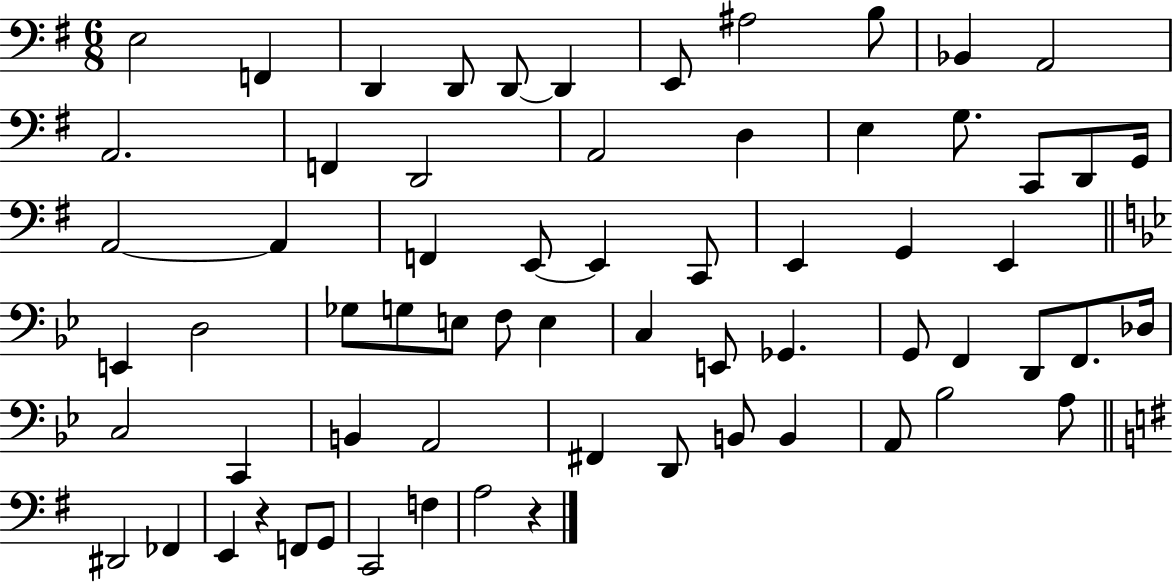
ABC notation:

X:1
T:
M:6/8
L:1/8
K:G clef=bass
E,4 =F,,2 | D,,2 D,, D,,- D,,2 | E,, ^A,4 B, | _B,,2 A,,4 |
A,,6 | =F,,2 D,,4 | A,,4 D,2 | E,2 G,3/2 C,, D,, G,,/2 |
A,,4- A,,2 | =F,,2 E,,- E,,2 C,, | E,,2 G,,2 E,,2 ||
K:Gm clef=bass
=E,,2 D,4 | _G, =G, =E, F, =E,2 | C,2 =E,, _G,,3 | G,, F,,2 D,, F,,3/2 _D,/2 |
C,4 C,,2 | =B,,2 A,,4 | ^F,,2 D,, =B,, =B,,2 | A,, B,4 A, ||
K:G clef=bass
^D,,4 _F,,2 | E,,2 z2 =F,, G,, | C,,4 =F,2 | A,4 z2 |]